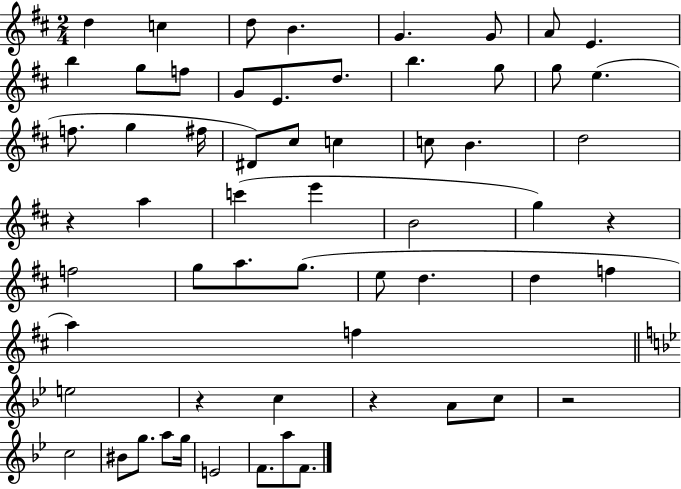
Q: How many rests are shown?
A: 5